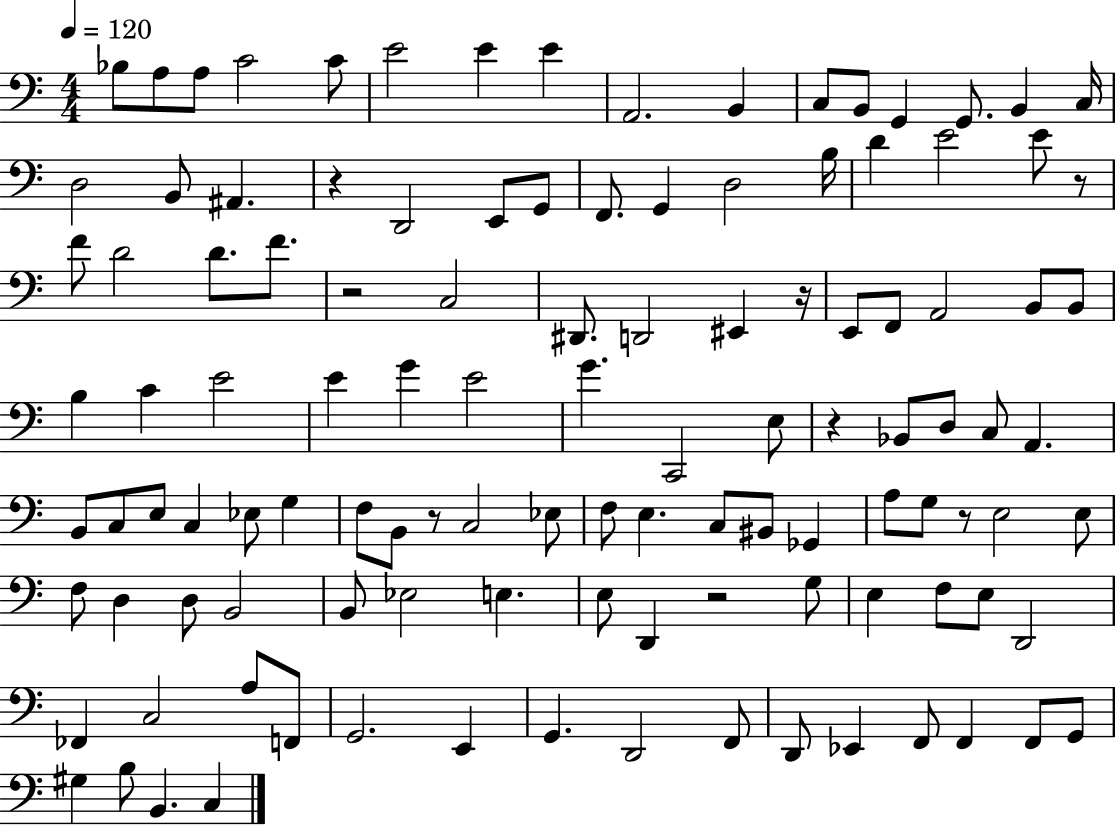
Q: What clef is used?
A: bass